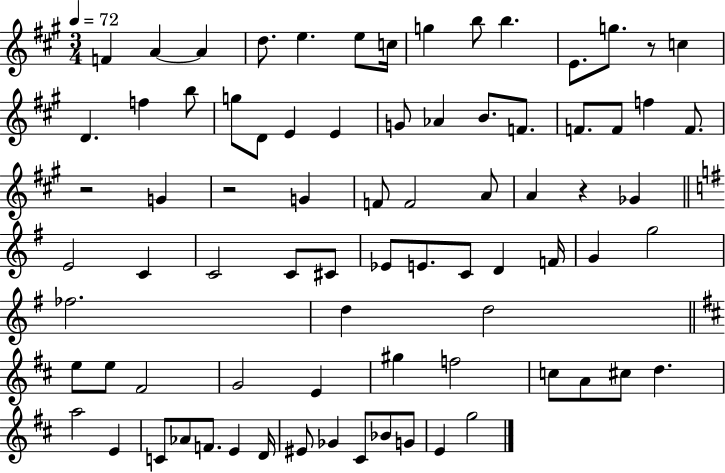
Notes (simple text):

F4/q A4/q A4/q D5/e. E5/q. E5/e C5/s G5/q B5/e B5/q. E4/e. G5/e. R/e C5/q D4/q. F5/q B5/e G5/e D4/e E4/q E4/q G4/e Ab4/q B4/e. F4/e. F4/e. F4/e F5/q F4/e. R/h G4/q R/h G4/q F4/e F4/h A4/e A4/q R/q Gb4/q E4/h C4/q C4/h C4/e C#4/e Eb4/e E4/e. C4/e D4/q F4/s G4/q G5/h Fb5/h. D5/q D5/h E5/e E5/e F#4/h G4/h E4/q G#5/q F5/h C5/e A4/e C#5/e D5/q. A5/h E4/q C4/e Ab4/e F4/e. E4/q D4/s E#4/e Gb4/q C#4/e Bb4/e G4/e E4/q G5/h